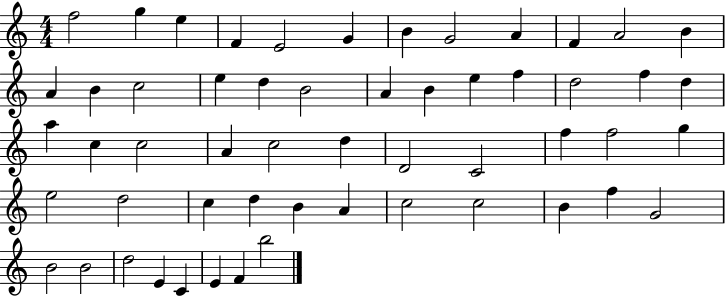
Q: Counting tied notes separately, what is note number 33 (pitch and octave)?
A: C4